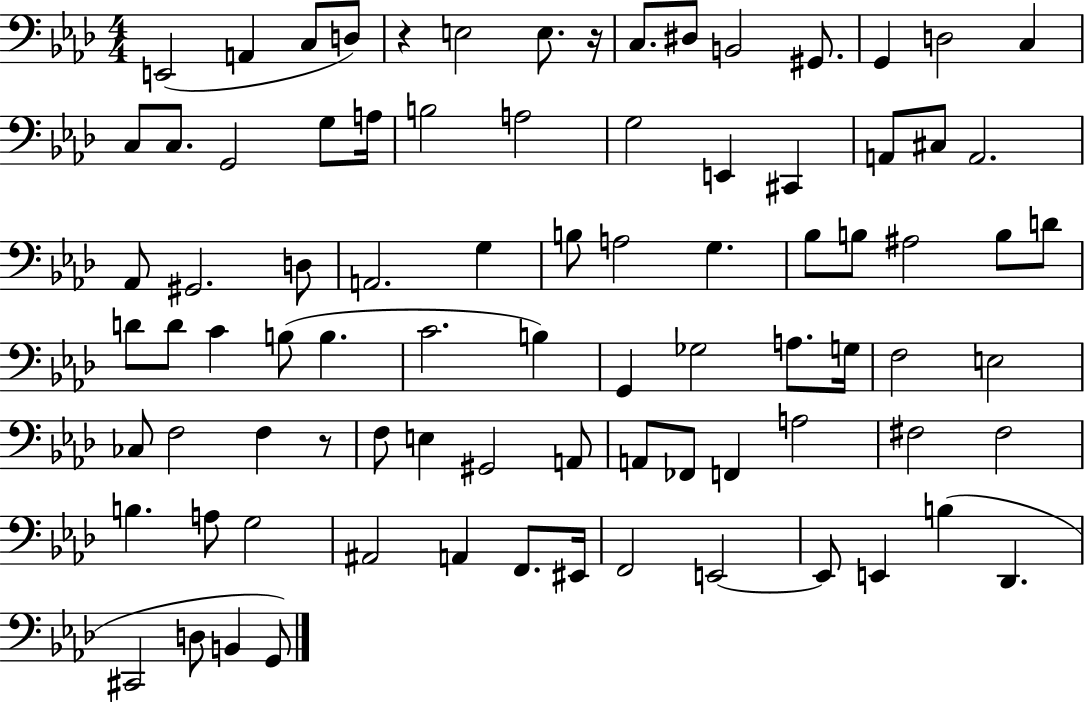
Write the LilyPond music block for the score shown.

{
  \clef bass
  \numericTimeSignature
  \time 4/4
  \key aes \major
  e,2( a,4 c8 d8) | r4 e2 e8. r16 | c8. dis8 b,2 gis,8. | g,4 d2 c4 | \break c8 c8. g,2 g8 a16 | b2 a2 | g2 e,4 cis,4 | a,8 cis8 a,2. | \break aes,8 gis,2. d8 | a,2. g4 | b8 a2 g4. | bes8 b8 ais2 b8 d'8 | \break d'8 d'8 c'4 b8( b4. | c'2. b4) | g,4 ges2 a8. g16 | f2 e2 | \break ces8 f2 f4 r8 | f8 e4 gis,2 a,8 | a,8 fes,8 f,4 a2 | fis2 fis2 | \break b4. a8 g2 | ais,2 a,4 f,8. eis,16 | f,2 e,2~ | e,8 e,4 b4( des,4. | \break cis,2 d8 b,4 g,8) | \bar "|."
}